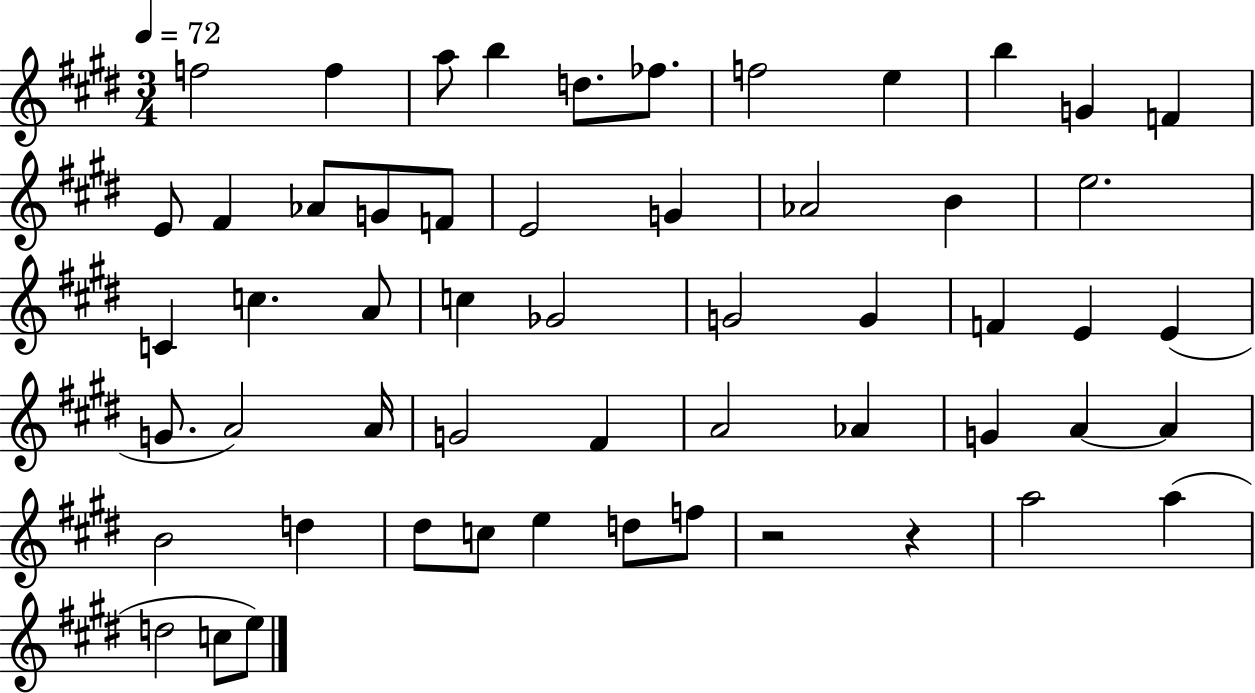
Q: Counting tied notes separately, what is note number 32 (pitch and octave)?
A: G4